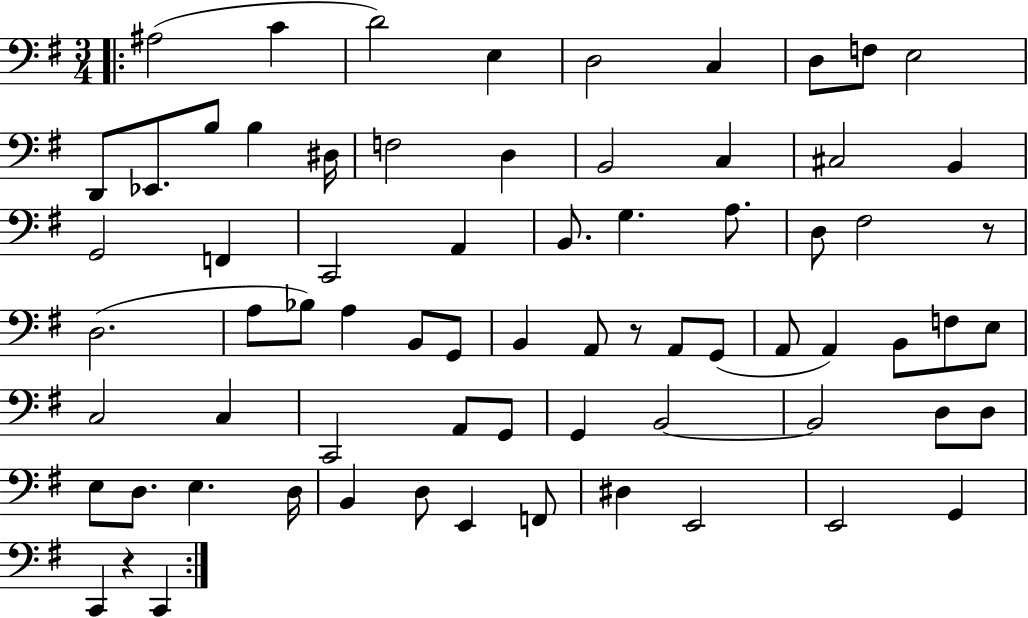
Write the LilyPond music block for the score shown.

{
  \clef bass
  \numericTimeSignature
  \time 3/4
  \key g \major
  \repeat volta 2 { \bar ".|:" ais2( c'4 | d'2) e4 | d2 c4 | d8 f8 e2 | \break d,8 ees,8. b8 b4 dis16 | f2 d4 | b,2 c4 | cis2 b,4 | \break g,2 f,4 | c,2 a,4 | b,8. g4. a8. | d8 fis2 r8 | \break d2.( | a8 bes8) a4 b,8 g,8 | b,4 a,8 r8 a,8 g,8( | a,8 a,4) b,8 f8 e8 | \break c2 c4 | c,2 a,8 g,8 | g,4 b,2~ | b,2 d8 d8 | \break e8 d8. e4. d16 | b,4 d8 e,4 f,8 | dis4 e,2 | e,2 g,4 | \break c,4 r4 c,4 | }
}